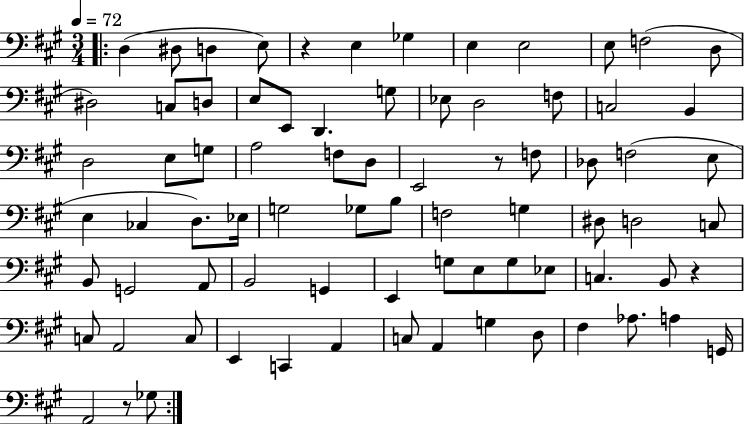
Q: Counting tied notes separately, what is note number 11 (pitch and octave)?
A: D3